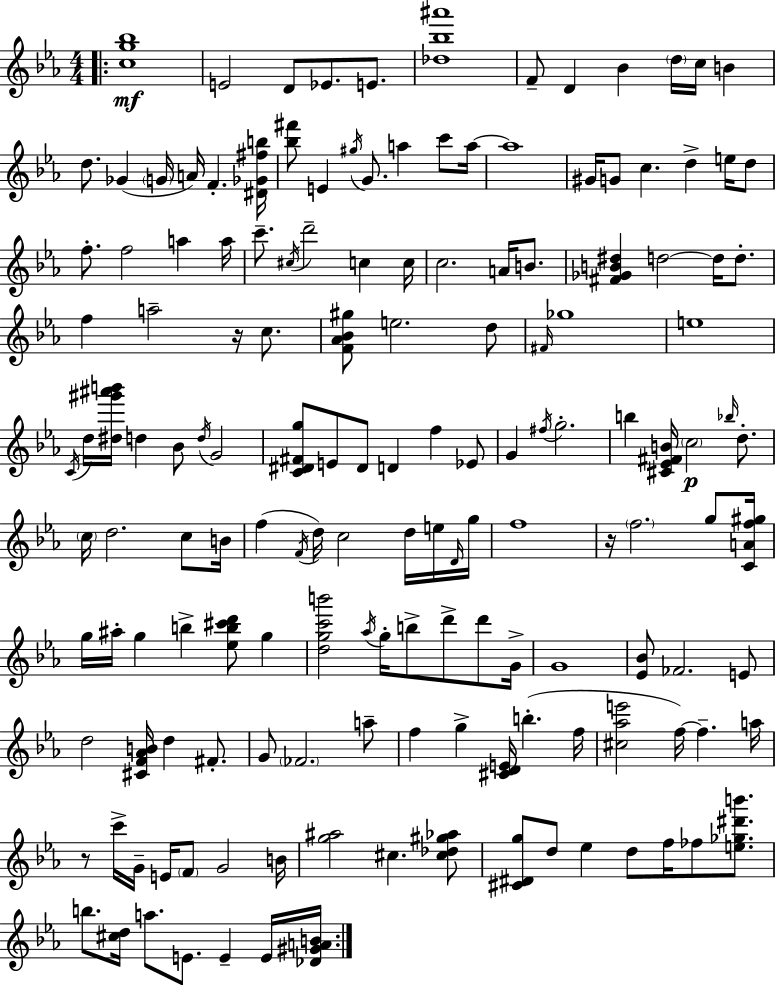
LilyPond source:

{
  \clef treble
  \numericTimeSignature
  \time 4/4
  \key c \minor
  \repeat volta 2 { \bar ".|:" <c'' g'' bes''>1\mf | e'2 d'8 ees'8. e'8. | <des'' bes'' ais'''>1 | f'8-- d'4 bes'4 \parenthesize d''16 c''16 b'4 | \break d''8. ges'4( \parenthesize g'16 a'16) f'4.-. <dis' ges' fis'' b''>16 | <bes'' fis'''>8 e'4 \acciaccatura { gis''16 } g'8. a''4 c'''8 a''16~ | a''1 | gis'16 g'8 c''4. d''4-> e''16 d''8 | \break f''8.-. f''2 a''4 a''16 | c'''8.-- \acciaccatura { cis''16 } d'''2-- c''4 c''16 | c''2. a'16 b'8. | <fis' ges' b' dis''>4 d''2~ d''16 d''8.-. | \break f''4 a''2-- r16 c''8. | <f' aes' bes' gis''>8 e''2. d''8 | \grace { fis'16 } ges''1 | e''1 | \break \acciaccatura { c'16 } d''16 <dis'' gis''' ais''' b'''>16 d''4 bes'8 \acciaccatura { d''16 } g'2 | <c' dis' fis' g''>8 e'8 dis'8 d'4 f''4 ees'8 | g'4 \acciaccatura { fis''16 } g''2.-. | b''4 <cis' ees' fis' b'>16 \parenthesize c''2\p \grace { bes''16 } d''8.-. | \break \parenthesize c''16 d''2. c''8 b'16 | f''4( \acciaccatura { f'16 } d''16) c''2 d''16 e''16 \grace { d'16 } g''16 | f''1 | r16 \parenthesize f''2. g''8 <c' a' f'' gis''>16 | \break g''16 ais''16-. g''4 b''4-> <ees'' b'' cis''' d'''>8 g''4 | <d'' g'' c''' b'''>2 \acciaccatura { aes''16 } g''16-. b''8-> d'''8-> d'''8 g'16-> | g'1 | <ees' bes'>8 fes'2. e'8 | \break d''2 <cis' f' aes' b'>16 d''4 fis'8.-. | g'8 \parenthesize fes'2. a''8-- | f''4 g''4-> <cis' d' e'>16 b''4.-.( f''16 | <cis'' aes'' e'''>2 f''16~) f''4.-- a''16 | \break r8 c'''16-> g'16-- e'16 \parenthesize f'8 g'2 b'16 | <g'' ais''>2 cis''4. <cis'' des'' gis'' aes''>8 | <cis' dis' g''>8 d''8 ees''4 d''8 f''16 fes''8 <e'' ges'' dis''' b'''>8. | b''8. <cis'' d''>16 a''8. e'8. e'4-- e'16 <des' gis' a' b'>16 | \break }
}